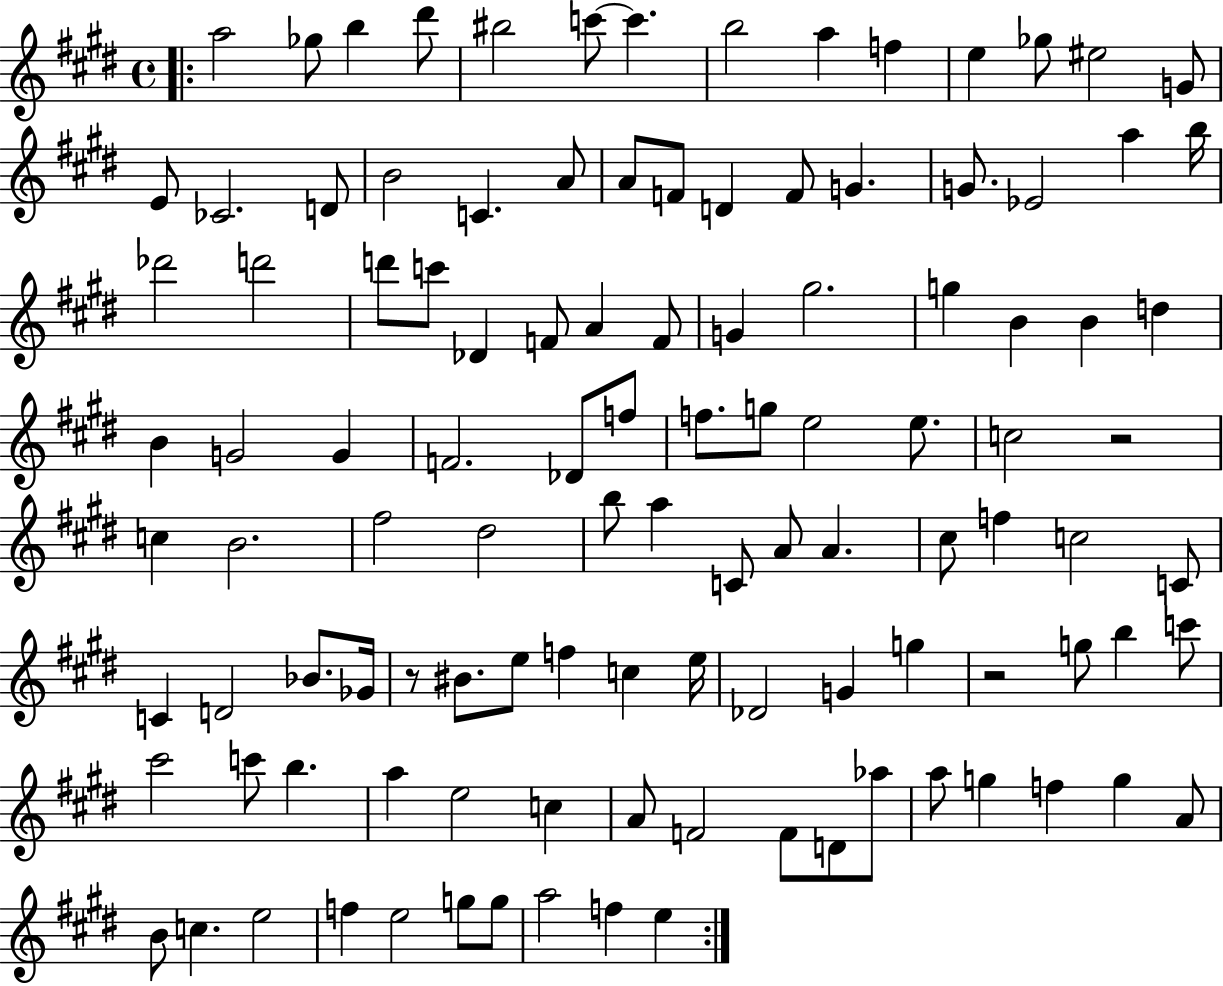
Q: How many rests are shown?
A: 3